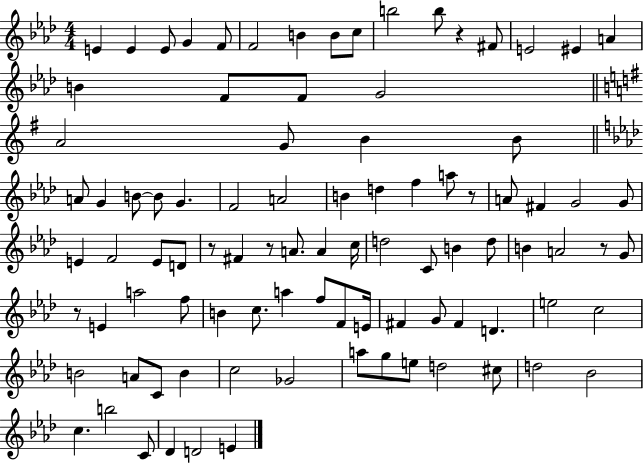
E4/q E4/q E4/e G4/q F4/e F4/h B4/q B4/e C5/e B5/h B5/e R/q F#4/e E4/h E#4/q A4/q B4/q F4/e F4/e G4/h A4/h G4/e B4/q B4/e A4/e G4/q B4/e B4/e G4/q. F4/h A4/h B4/q D5/q F5/q A5/e R/e A4/e F#4/q G4/h G4/e E4/q F4/h E4/e D4/e R/e F#4/q R/e A4/e. A4/q C5/s D5/h C4/e B4/q D5/e B4/q A4/h R/e G4/e R/e E4/q A5/h F5/e B4/q C5/e. A5/q F5/e F4/e E4/s F#4/q G4/e F#4/q D4/q. E5/h C5/h B4/h A4/e C4/e B4/q C5/h Gb4/h A5/e G5/e E5/e D5/h C#5/e D5/h Bb4/h C5/q. B5/h C4/e Db4/q D4/h E4/q